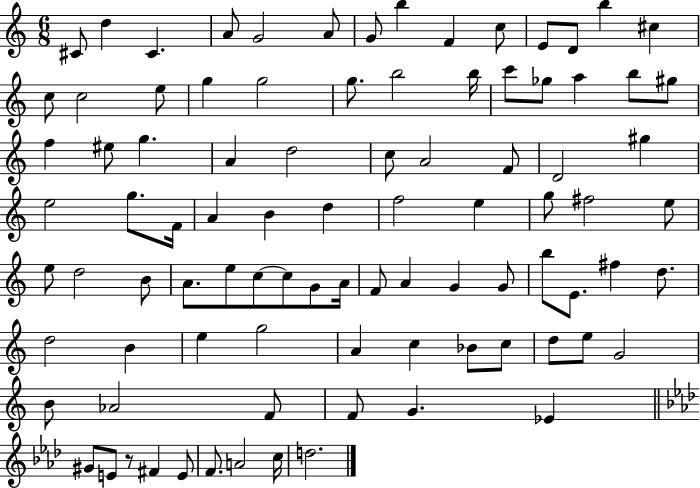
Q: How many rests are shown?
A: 1